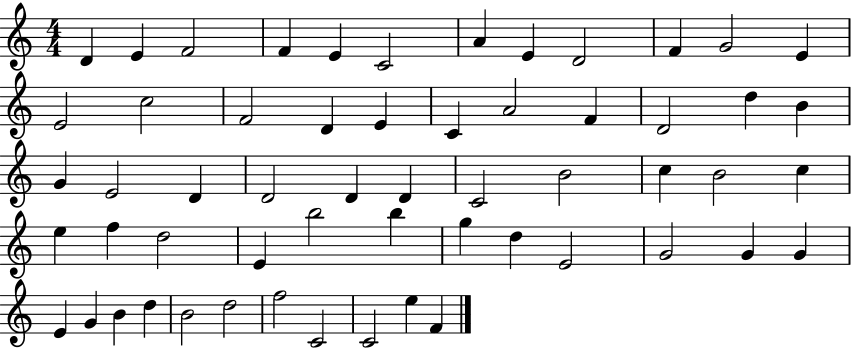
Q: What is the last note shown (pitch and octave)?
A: F4